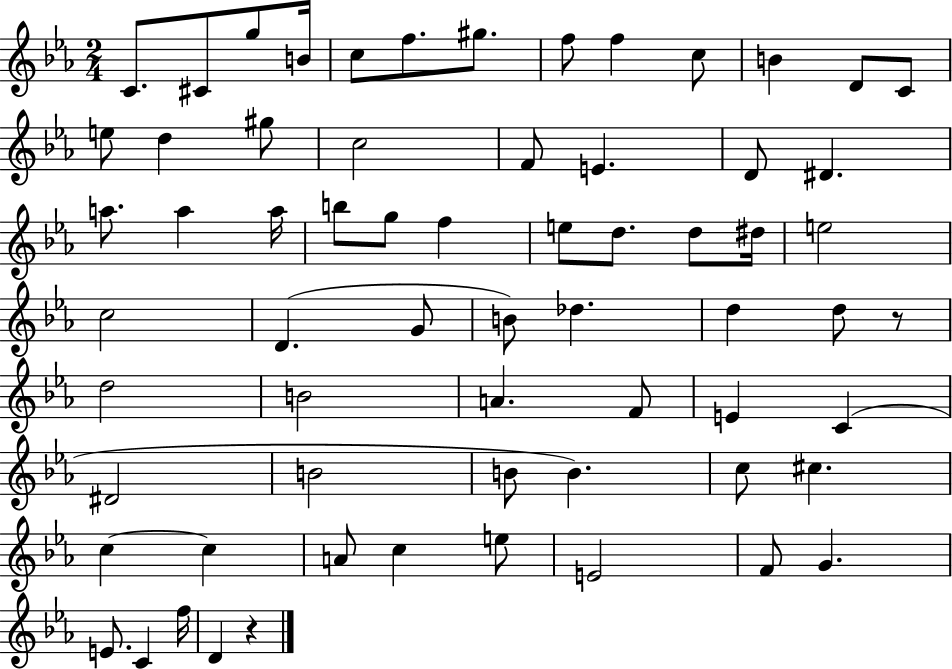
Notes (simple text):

C4/e. C#4/e G5/e B4/s C5/e F5/e. G#5/e. F5/e F5/q C5/e B4/q D4/e C4/e E5/e D5/q G#5/e C5/h F4/e E4/q. D4/e D#4/q. A5/e. A5/q A5/s B5/e G5/e F5/q E5/e D5/e. D5/e D#5/s E5/h C5/h D4/q. G4/e B4/e Db5/q. D5/q D5/e R/e D5/h B4/h A4/q. F4/e E4/q C4/q D#4/h B4/h B4/e B4/q. C5/e C#5/q. C5/q C5/q A4/e C5/q E5/e E4/h F4/e G4/q. E4/e. C4/q F5/s D4/q R/q